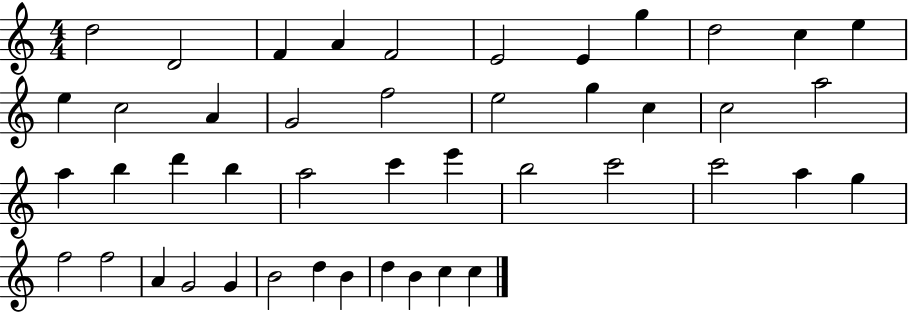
D5/h D4/h F4/q A4/q F4/h E4/h E4/q G5/q D5/h C5/q E5/q E5/q C5/h A4/q G4/h F5/h E5/h G5/q C5/q C5/h A5/h A5/q B5/q D6/q B5/q A5/h C6/q E6/q B5/h C6/h C6/h A5/q G5/q F5/h F5/h A4/q G4/h G4/q B4/h D5/q B4/q D5/q B4/q C5/q C5/q